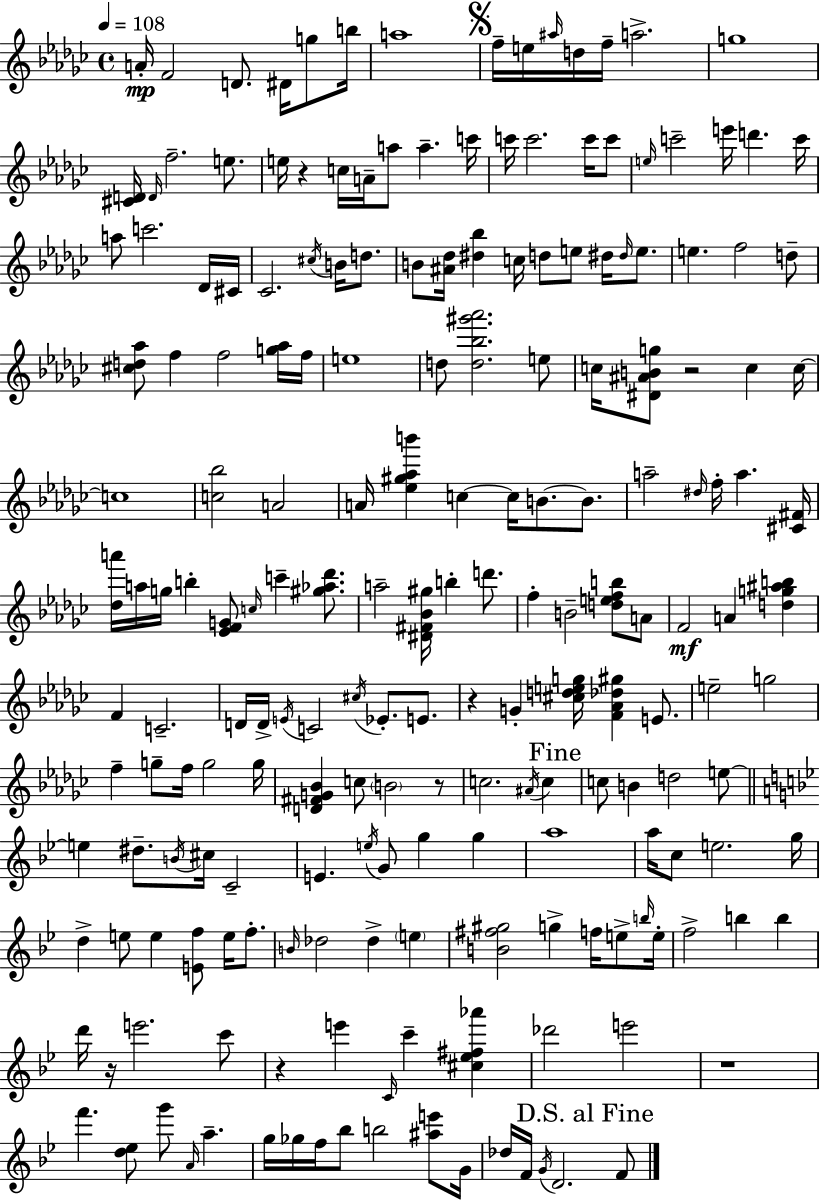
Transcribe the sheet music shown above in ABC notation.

X:1
T:
M:C
L:1/8
Q:1/4=108
K:Ebm
!mp!.=A/2 F4 =D3/2 ^D/2 =g =b/2 | =a8 !segno!| !tenuto!f/2 =e/2 {^a/2} =d/2 !tenuto!f/2 !accent!=a6 | =g8 |
[^C=D]/2 {=D/2} !tenuto!f6 =e3/2 | =e/2 z2 =c/2 !tenuto!=A/2 =a !tenuto!=a3 =c'/2 | =c'/2 =c'6 =c'/2 =c' | {=e/2} !tenuto!=c'4 =e'/2 =d'3 =c'/2 |
=a =c'6 D/2 ^C/2 | C6 {/^c/2} =B/2 =d3/2 | =B [^Ad]/2 [^d_b]2 =c/2 =d =e ^d/2 {^d/2} =e3/2 | =e3 f4 !tenuto!=d |
[^c=da] f2 f4 [=ga]/2 f/2 | =e8 | =d [=db^g'a']6 =e | =c/2 [^D^A=B=g] z4 =c2 =c/2- |
=c8 | [=cb]4 =A4 | =A/2 [e^g_a=b']2 =c2- =c/2 =B3/2- =B3/2 | !tenuto!=a4 {^d/2} .f/2 =a3 [^C^F]/2 |
[d=a']/2 =a/2 =g/2 .=b2 [EF=G] {=c/2} !tenuto!=c'2 [^g_ad']3/2 | !tenuto!=a4 [^D^FB^g]/2 .=b2 =d'3/2 | .f2 !tenuto!=B4 [=d=ef=b] =A | !mf!F4 =A2 [=d=g^a=b]2 |
F2 !tenuto!=C6 | =D/2 !accent!=D/2 {/=E/2} =C4 {/^c/2} ._E3/2 =E3/2 | z2 .=G2 [^c=d=e=g]/2 [FA_d^g]2 =E3/2 | !tenuto!=e4 =g4 |
!tenuto!f2 !tenuto!=g f/2 =g4 =g/2 | [=D^F=GB]2 =c =B4 z | =c6 {/^A/2} =c2 "^Fine"| =c =B2 =d4 =e- ||
K:Gm
=e2 !tenuto!^d3/2 {/=B/2} ^c/2 !tenuto!=C4 | =E3 {/=e/2} G g2 g2 | a8 | a/2 c =e6 g/2 |
!accent!d2 =e =e2 [=Ef] =e/2 .f3/2 | {=B/2} _d4 !accent!_d2 =e2 | [=B^f^g]4 !accent!=g2 =f/2 !accent!=e {=b/2} .=e/2 | !accent!f4 =b2 =b2 |
d'/2 z/2 =e'6 c' | z2 =e'2 {C/2} !tenuto!c'2 [^c_e^f_a']2 | _d'4 =e'4 | z8 |
f'3 [de] g' {A/2} !tenuto!a3 | g/2 _g/2 f/2 b =b4 [^a=e'] =G/2 | _d/2 F/2 {/G/2} =D6 F "^D.S. al Fine"|]